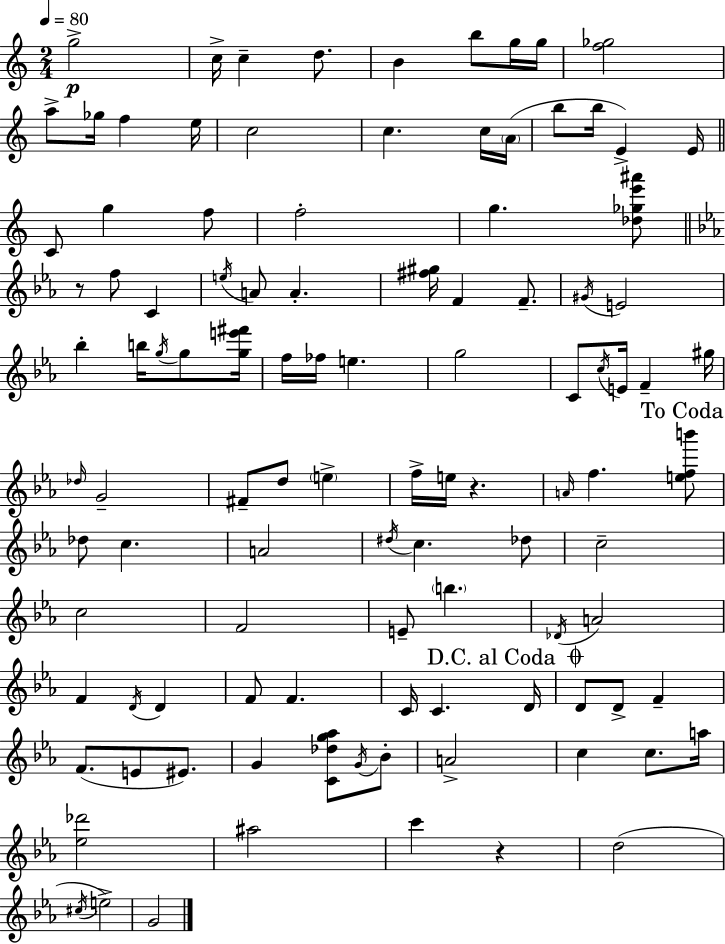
G5/h C5/s C5/q D5/e. B4/q B5/e G5/s G5/s [F5,Gb5]/h A5/e Gb5/s F5/q E5/s C5/h C5/q. C5/s A4/s B5/e B5/s E4/q E4/s C4/e G5/q F5/e F5/h G5/q. [Db5,Gb5,E6,A#6]/e R/e F5/e C4/q {E5/s} A4/e A4/q. [F#5,G#5]/s F4/q F4/e. {G#4/s} E4/h Bb5/q B5/s {G5/s} G5/e [G5,E6,F#6]/s F5/s Fb5/s E5/q. G5/h C4/e {C5/s} E4/s F4/q G#5/s {Db5/s} G4/h F#4/e D5/e E5/q F5/s E5/s R/q. {A4/s} F5/q. [E5,F5,B6]/e Db5/e C5/q. A4/h {D#5/s} C5/q. Db5/e C5/h C5/h F4/h E4/e B5/q. {Db4/s} A4/h F4/q {D4/s} D4/q F4/e F4/q. C4/s C4/q. D4/s D4/e D4/e F4/q F4/e. E4/e E#4/e. G4/q [C4,Db5,G5,Ab5]/e {G4/s} Bb4/e A4/h C5/q C5/e. A5/s [Eb5,Db6]/h A#5/h C6/q R/q D5/h {C#5/s} E5/h G4/h